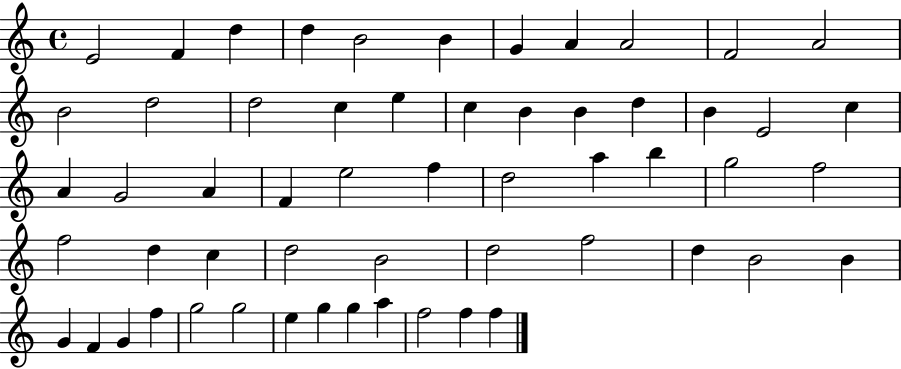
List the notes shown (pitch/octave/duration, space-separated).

E4/h F4/q D5/q D5/q B4/h B4/q G4/q A4/q A4/h F4/h A4/h B4/h D5/h D5/h C5/q E5/q C5/q B4/q B4/q D5/q B4/q E4/h C5/q A4/q G4/h A4/q F4/q E5/h F5/q D5/h A5/q B5/q G5/h F5/h F5/h D5/q C5/q D5/h B4/h D5/h F5/h D5/q B4/h B4/q G4/q F4/q G4/q F5/q G5/h G5/h E5/q G5/q G5/q A5/q F5/h F5/q F5/q